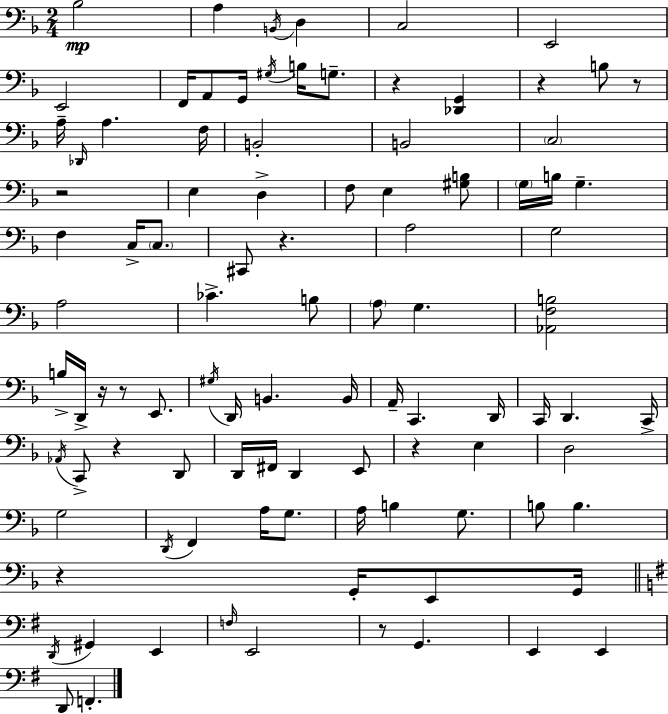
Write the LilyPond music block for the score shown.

{
  \clef bass
  \numericTimeSignature
  \time 2/4
  \key f \major
  bes2\mp | a4 \acciaccatura { b,16 } d4 | c2 | e,2 | \break e,2 | f,16 a,8 g,16 \acciaccatura { gis16 } b16 g8.-- | r4 <des, g,>4 | r4 b8 r8 | \break a16-- \grace { des,16 } a4. f16 | b,2-. | b,2 | \parenthesize c2 | \break r2 | e4 d4-> | f8 e4 <gis b>8 | \parenthesize g16 b16 g4.-- | \break f4 c16-> \parenthesize c8. | cis,8 r4. | a2 | g2 | \break a2 | ces'4.-> b8 | \parenthesize a8 g4. | <aes, f b>2 | \break b16-> d,16-> r16 r8 e,8. | \acciaccatura { gis16 } d,16 b,4. b,16 | a,16-- c,4. d,16 | c,16 d,4. c,16-> | \break \acciaccatura { aes,16 } c,8-> r4 d,8 | d,16 fis,16 d,4 e,8 | r4 e4 | d2 | \break g2 | \acciaccatura { d,16 } f,4 a16 g8. | a16 b4 g8. | b8 b4. | \break r4 g,16-. e,8 g,16 | \bar "||" \break \key g \major \acciaccatura { d,16 } gis,4 e,4 | \grace { f16 } e,2 | r8 g,4. | e,4 e,4 | \break d,8 f,4.-. | \bar "|."
}